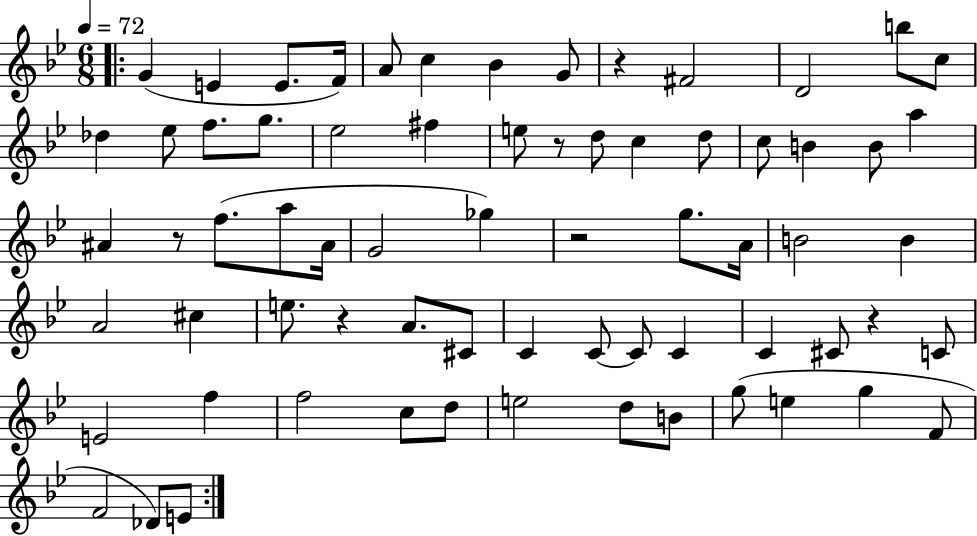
X:1
T:
M:6/8
L:1/8
Q:1/4=72
K:Bb
|: (G2 =E2 =E3/2 F/2) | A c2 B2 G | z2 ^F4 | D4 =b c |
_d2 e f3/2 g3/2 | e4 ^f2 | =e z d c2 d | c =B2 =B a2 |
^A2 z (f3/2 =a ^A/2 | G4 _g2) | z4 g3/2 A/2 | =B4 =B2 |
A4 ^c2 | =e3/2 z2 A3/2 ^C | C2 C- C C2 | C2 ^C z2 =C |
=E4 f2 | f4 c d | =e4 d =B | (g =e2 g2 F |
F4 _D) =E :|